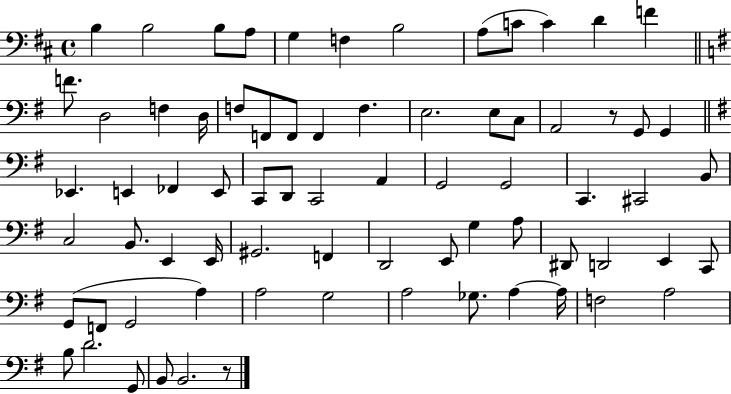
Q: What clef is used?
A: bass